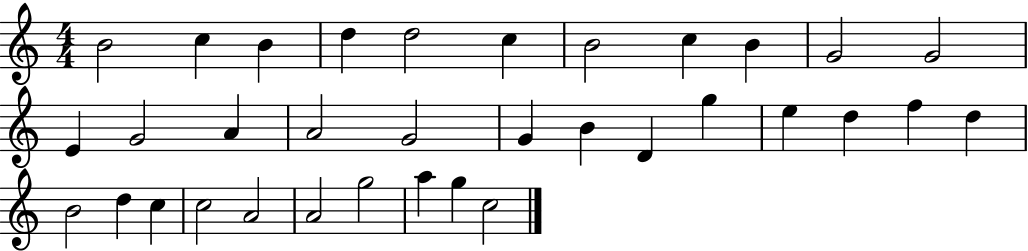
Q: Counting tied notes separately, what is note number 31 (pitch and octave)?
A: G5